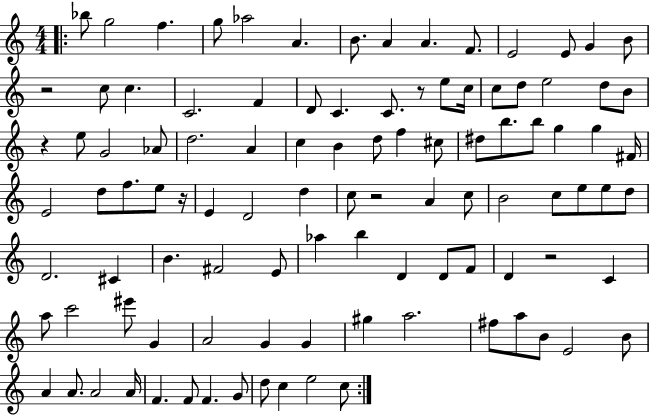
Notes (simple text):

Bb5/e G5/h F5/q. G5/e Ab5/h A4/q. B4/e. A4/q A4/q. F4/e. E4/h E4/e G4/q B4/e R/h C5/e C5/q. C4/h. F4/q D4/e C4/q. C4/e. R/e E5/e C5/s C5/e D5/e E5/h D5/e B4/e R/q E5/e G4/h Ab4/e D5/h. A4/q C5/q B4/q D5/e F5/q C#5/e D#5/e B5/e. B5/e G5/q G5/q F#4/s E4/h D5/e F5/e. E5/e R/s E4/q D4/h D5/q C5/e R/h A4/q C5/e B4/h C5/e E5/e E5/e D5/e D4/h. C#4/q B4/q. F#4/h E4/e Ab5/q B5/q D4/q D4/e F4/e D4/q R/h C4/q A5/e C6/h E#6/e G4/q A4/h G4/q G4/q G#5/q A5/h. F#5/e A5/e B4/e E4/h B4/e A4/q A4/e. A4/h A4/s F4/q. F4/e F4/q. G4/e D5/e C5/q E5/h C5/e